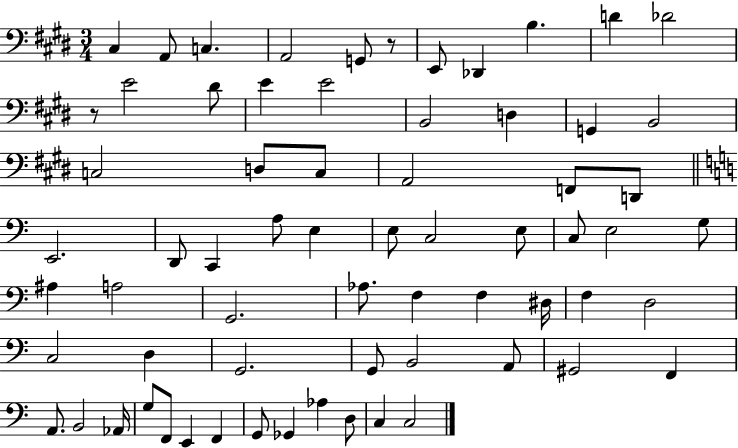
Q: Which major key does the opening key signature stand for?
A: E major